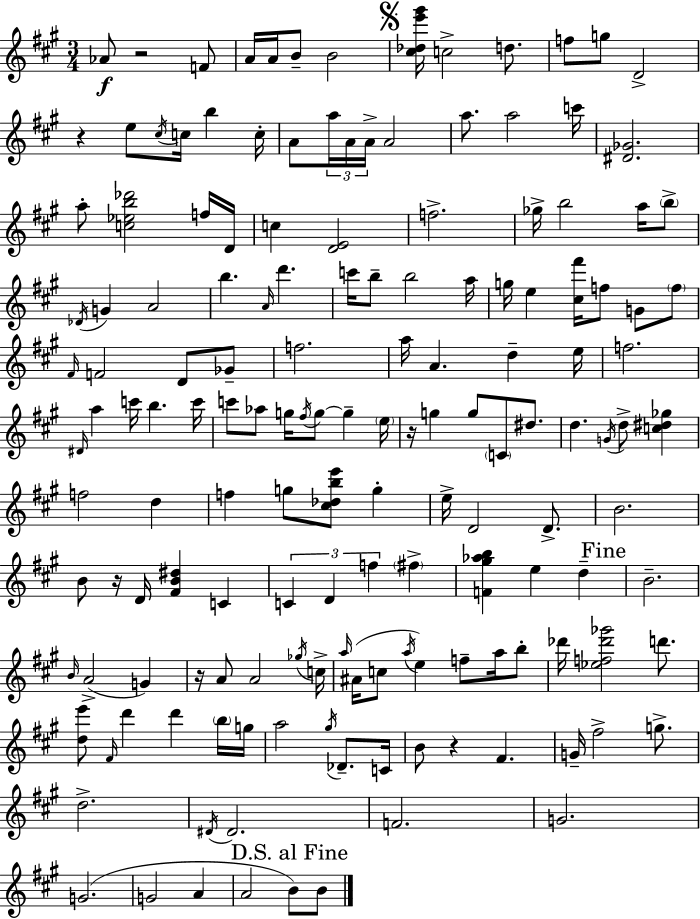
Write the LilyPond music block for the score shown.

{
  \clef treble
  \numericTimeSignature
  \time 3/4
  \key a \major
  aes'8\f r2 f'8 | a'16 a'16 b'8-- b'2 | \mark \markup { \musicglyph "scripts.segno" } <cis'' des'' e''' gis'''>16 c''2-> d''8. | f''8 g''8 d'2-> | \break r4 e''8 \acciaccatura { cis''16 } c''16 b''4 c''16-. | a'8 \tuplet 3/2 { a''16 a'16 a'16-> } a'2 | a''8. a''2 c'''16 | <dis' ges'>2. | \break a''8-. <c'' ees'' b'' des'''>2 f''16 d'16 | c''4 <d' e'>2 | f''2.-> | ges''16-> b''2 a''16 \parenthesize b''8-> | \break \acciaccatura { des'16 } g'4 a'2 | b''4. \grace { a'16 } d'''4. | c'''16 b''8-- b''2 a''16 | g''16 e''4 <cis'' fis'''>16 f''8 g'8 \parenthesize f''8 | \break \grace { fis'16 } f'2 d'8 ges'8-- | f''2. | a''16 a'4. d''4-- e''16 | f''2. | \break \grace { dis'16 } a''4 c'''16 b''4. c'''16 | c'''8 aes''8 g''16 \acciaccatura { fis''16 } g''8~ g''4-- \parenthesize e''16 | r16 g''4 g''8 \parenthesize c'8 dis''8. | d''4. \acciaccatura { g'16 } d''8-> <c'' dis'' ges''>4 | \break f''2 d''4 | f''4 g''8 <cis'' des'' b'' e'''>8 g''4-. | e''16-> d'2 d'8.-> | b'2. | \break b'8 r16 d'16 <fis' b' dis''>4 c'4 | \tuplet 3/2 { c'4 d'4 f''4 } \parenthesize fis''4-> | <f' gis'' aes'' b''>4 e''4 d''4-- | \once \override Score.RehearsalMark.break-visibility = #begin-of-line-invisible \once \override Score.RehearsalMark.self-alignment-X = #RIGHT \mark "Fine" b'2.-- | \break \grace { b'16 }( a'2-> g'4) | r16 a'8 a'2 \acciaccatura { ges''16 } c''16-> | \grace { a''16 } ais'16( c''8 \acciaccatura { a''16 } e''4) f''8-- a''16 b''8-. | des'''16 <ees'' f'' des''' ges'''>2 d'''8. | \break <d'' e'''>8 \grace { fis'16 } d'''4 d'''4 \parenthesize b''16 g''16 | a''2 \acciaccatura { gis''16 } des'8.-- c'16 | b'8 r4 fis'4. | g'16-- fis''2-> g''8.-> | \break d''2.-> | \acciaccatura { dis'16 } dis'2. | f'2. | g'2. | \break g'2.( | g'2 a'4 | a'2 b'8) b'8 | \once \override Score.RehearsalMark.break-visibility = #begin-of-line-invisible \once \override Score.RehearsalMark.self-alignment-X = #RIGHT \mark "D.S. al Fine" \bar "|."
}